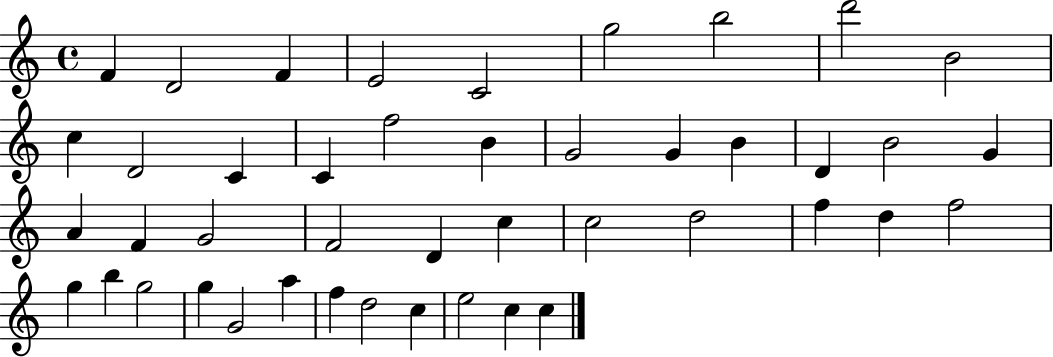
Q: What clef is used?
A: treble